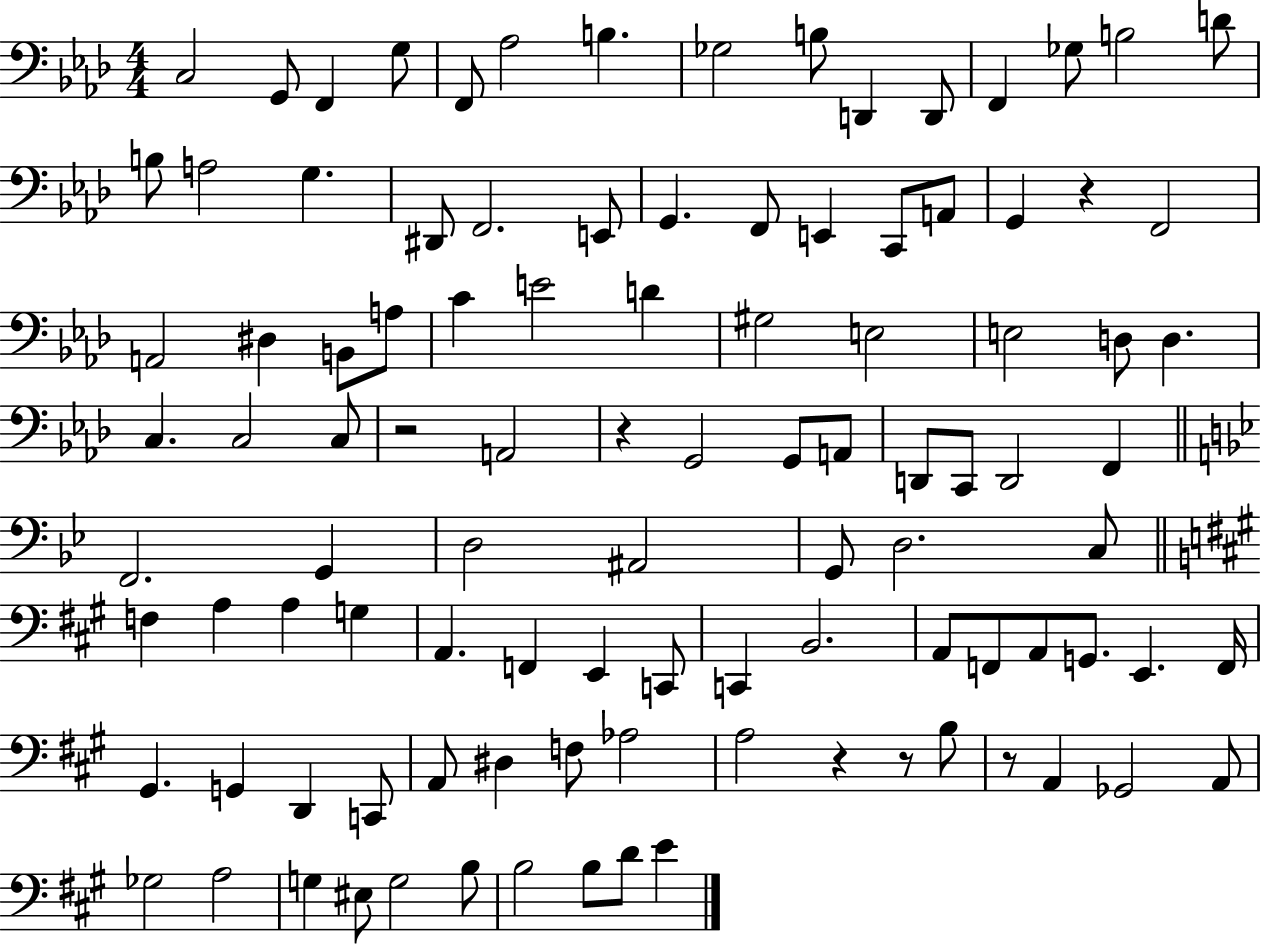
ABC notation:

X:1
T:
M:4/4
L:1/8
K:Ab clef=bass
C,4 G,, F,,2 G, | F,, A,4 =B,3 | _G,4 =B, =D,,2 =D,, | F,,2 _G, =B,4 =D |
=B, =A,4 G,3 | ^D,, F,,6 =E,, | G,,3 F,, =E,,2 C,, =A,, | G,,2 z2 F,,4 |
=A,,4 ^D,2 =B,, =A, | C2 =E4 =D2 | ^G,4 =E,4 | =E,4 =D, =D,3 |
C,3 C,4 C, | z4 =A,,4 | z2 G,,4 G,, =A,, | =D,, C,, =D,,4 F,,2 ||
K:Bb clef=bass
F,,6 G,,2 | D,4 ^A,,4 | G,, D,6 C, ||
K:A clef=bass
=F,2 A,2 A,2 =G,2 | A,,3 =F,,2 E,,2 =C,, | =C,,2 B,,6 | A,, =F,, A,, =G,,3/2 E,,3 =F,,/2 |
G,,3 =G,,2 D,,2 =C,, | A,, ^D,2 =F, _A,4 | A,4 z2 z B, | z A,,2 _G,,4 A,, |
_G,4 A,4 | =G,2 ^E, =G,4 B, | B,4 B, D E2 |]